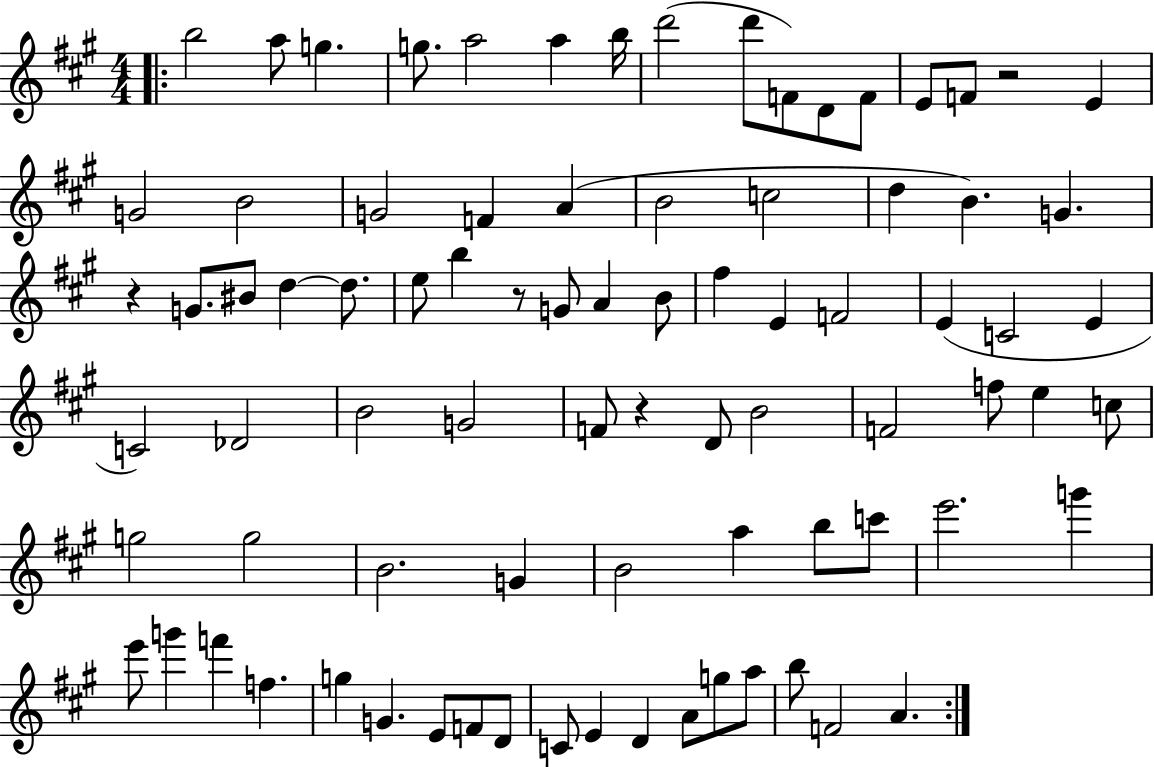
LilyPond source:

{
  \clef treble
  \numericTimeSignature
  \time 4/4
  \key a \major
  \repeat volta 2 { \bar ".|:" b''2 a''8 g''4. | g''8. a''2 a''4 b''16 | d'''2( d'''8 f'8) d'8 f'8 | e'8 f'8 r2 e'4 | \break g'2 b'2 | g'2 f'4 a'4( | b'2 c''2 | d''4 b'4.) g'4. | \break r4 g'8. bis'8 d''4~ d''8. | e''8 b''4 r8 g'8 a'4 b'8 | fis''4 e'4 f'2 | e'4( c'2 e'4 | \break c'2) des'2 | b'2 g'2 | f'8 r4 d'8 b'2 | f'2 f''8 e''4 c''8 | \break g''2 g''2 | b'2. g'4 | b'2 a''4 b''8 c'''8 | e'''2. g'''4 | \break e'''8 g'''4 f'''4 f''4. | g''4 g'4. e'8 f'8 d'8 | c'8 e'4 d'4 a'8 g''8 a''8 | b''8 f'2 a'4. | \break }
}